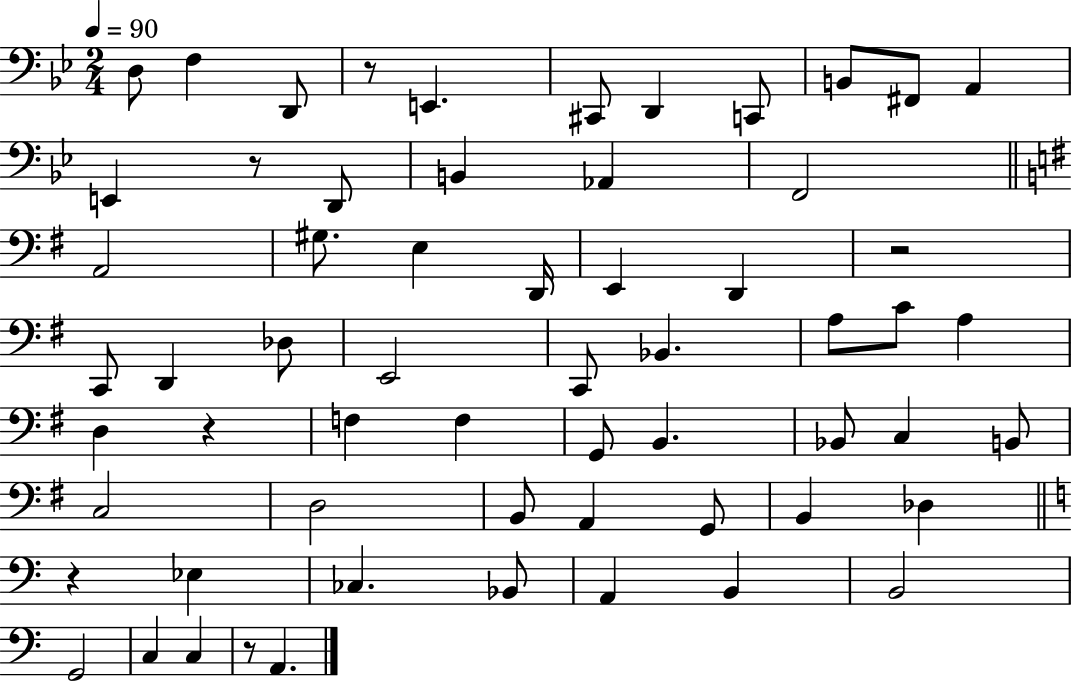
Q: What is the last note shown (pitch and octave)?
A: A2